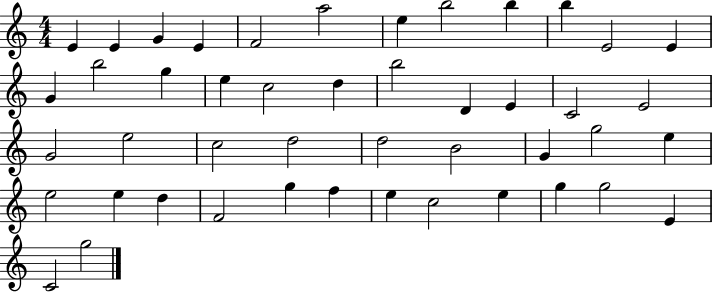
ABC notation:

X:1
T:
M:4/4
L:1/8
K:C
E2 E2 G2 E2 | F4 a4 | e2 b4 b2 | b2 E4 E2 |
G2 b4 g2 | e2 c4 d2 | b4 D2 E2 | C4 E4 |
G4 e4 | c4 d4 | d4 B4 | G2 g4 e2 |
e4 e2 d2 | F4 g2 f2 | e2 c4 e2 | g2 g4 E2 |
C4 g4 |]